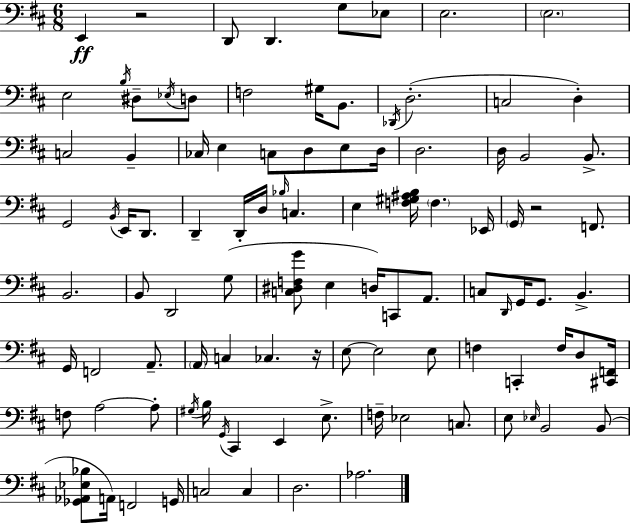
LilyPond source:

{
  \clef bass
  \numericTimeSignature
  \time 6/8
  \key d \major
  e,4\ff r2 | d,8 d,4. g8 ees8 | e2. | \parenthesize e2. | \break e2 \acciaccatura { b16 } dis8-- \acciaccatura { ees16 } d8 | f2 gis16 b,8. | \acciaccatura { des,16 }( d2.-. | c2 d4-.) | \break c2 b,4-- | ces16 e4 c8 d8 e8 d16 | d2. | d16 b,2 b,8.-> | \break g,2 \acciaccatura { b,16 } e,16 d,8. | d,4-- d,16-. d16 \grace { bes16 } c4. | e4 <f gis ais b>16 \parenthesize f4. ees,16 | \parenthesize g,16 r2 f,8. | \break b,2. | b,8 d,2 g8( | <c dis f g'>8 e4 d16) c,8 a,8. | c8 \grace { d,16 } g,16 g,8. b,4.-> | \break g,16 f,2 a,8.-- | \parenthesize a,16 c4 ces4. r16 | e8~ e2 e8 | f4 c,4-. f16 d8 <cis, f,>16 | \break f8 a2~ a8-. | \acciaccatura { gis16 } b16 \acciaccatura { g,16 } cis,4 e,4 e8.-> | f16-- ees2 c8. | e8 \grace { ees16 } b,2 b,8( | \break <ges, aes, ees bes>8 a,16) f,2 g,16 | c2 c4 | d2. | aes2. | \break \bar "|."
}